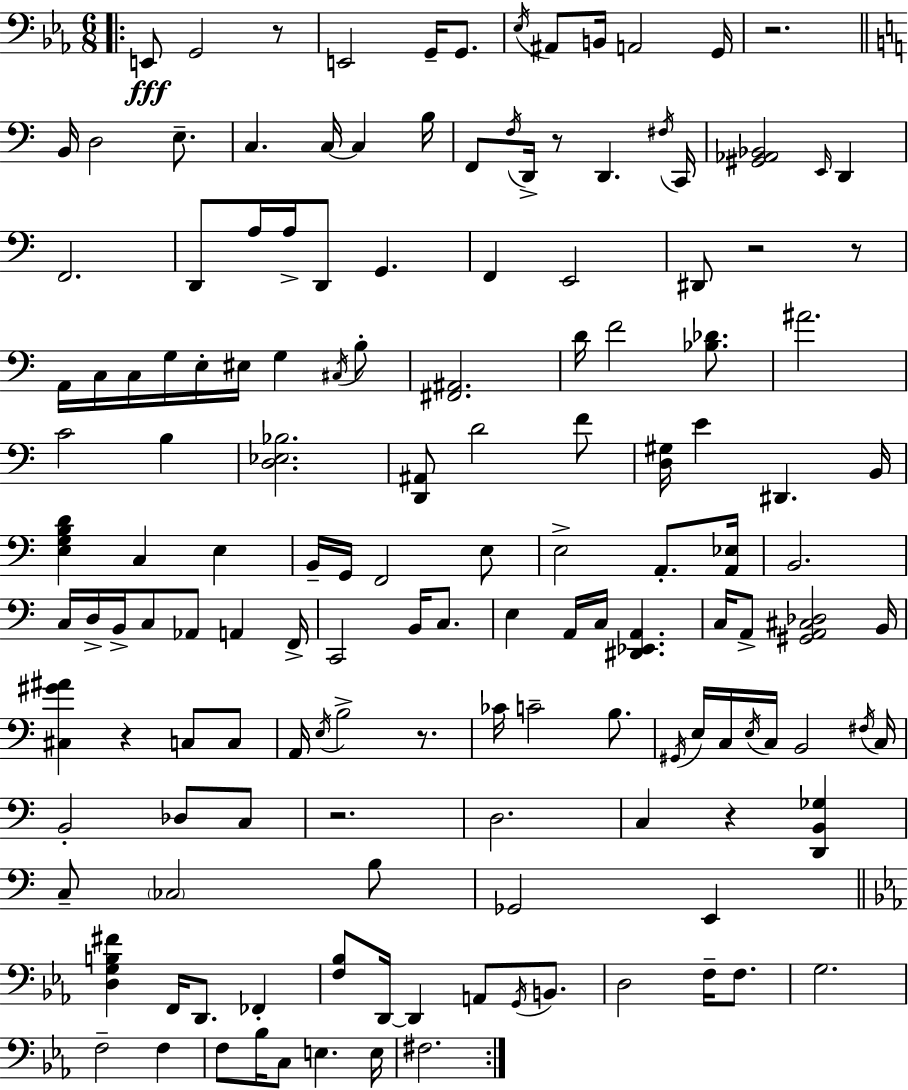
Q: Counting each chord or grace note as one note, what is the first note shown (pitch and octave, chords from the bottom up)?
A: E2